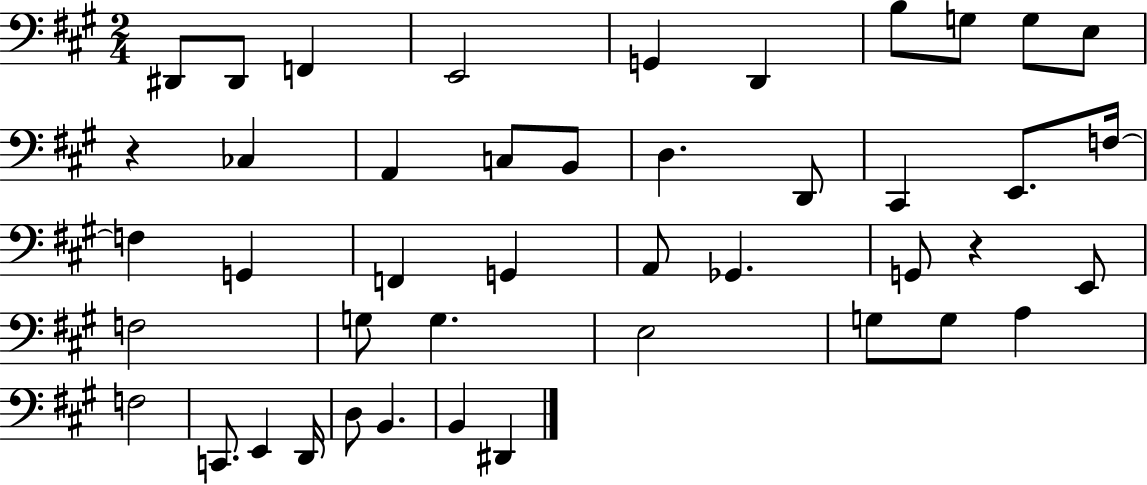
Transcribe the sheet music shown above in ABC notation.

X:1
T:
M:2/4
L:1/8
K:A clef=bass
^D,, ^D,, =F,,2 | E,,4 | =G,,2 D,,2 | B, =G, =G, E, |
z2 _C,2 | A,,2 =C, B,, | D,3 D,, | C,,2 E,,3/2 =F,/2- |
=F,2 =G,,2 | =F,,2 =G,,2 | A,, _G,,3 | =G,, z2 E,, |
=F,4 | =G, =G,3 | E,4 | =G, =G, A,2 |
=F,4 | =C,,3/2 E,,2 D,,/2 | D, B,,3 | B,,2 ^D,,2 |]